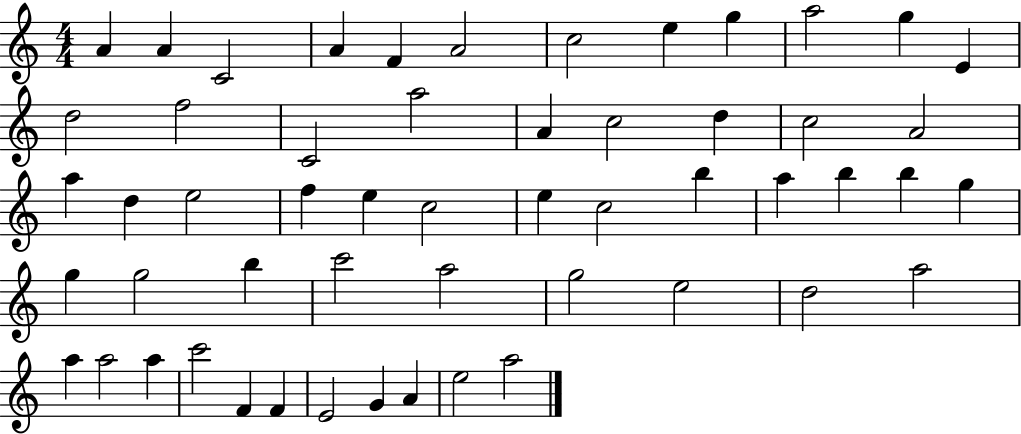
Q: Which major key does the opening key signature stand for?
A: C major